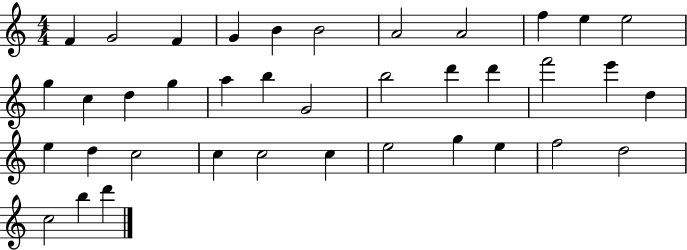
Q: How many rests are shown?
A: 0